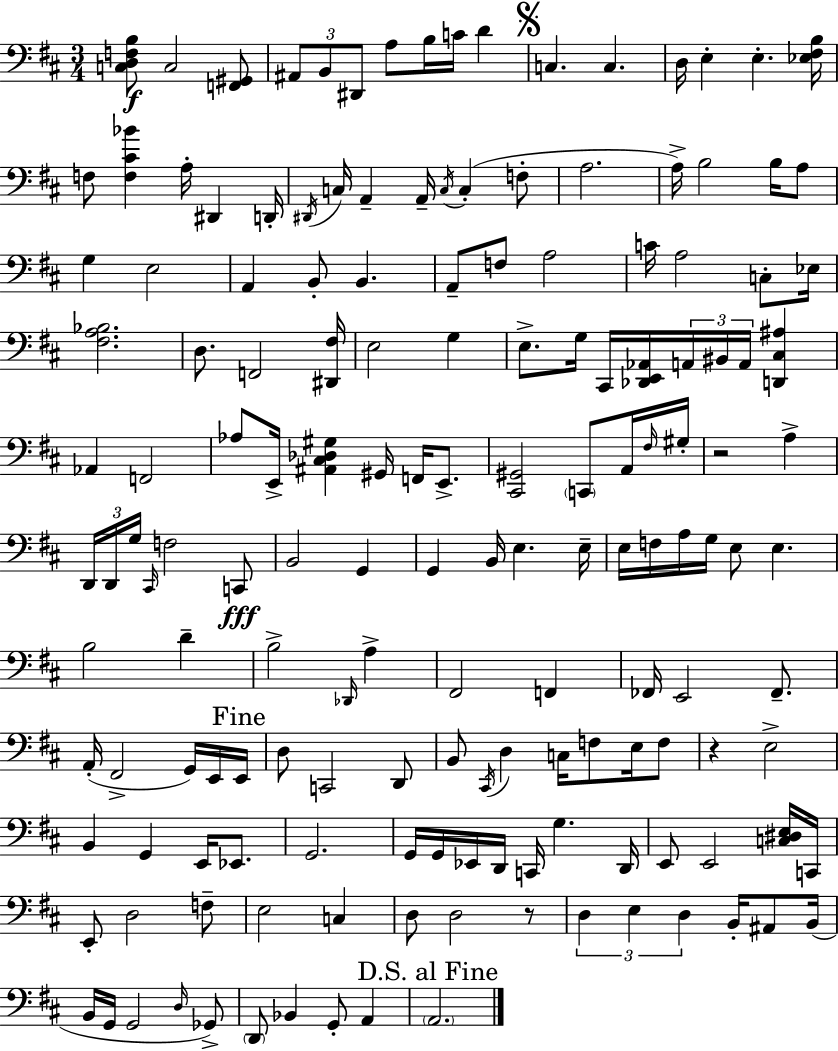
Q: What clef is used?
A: bass